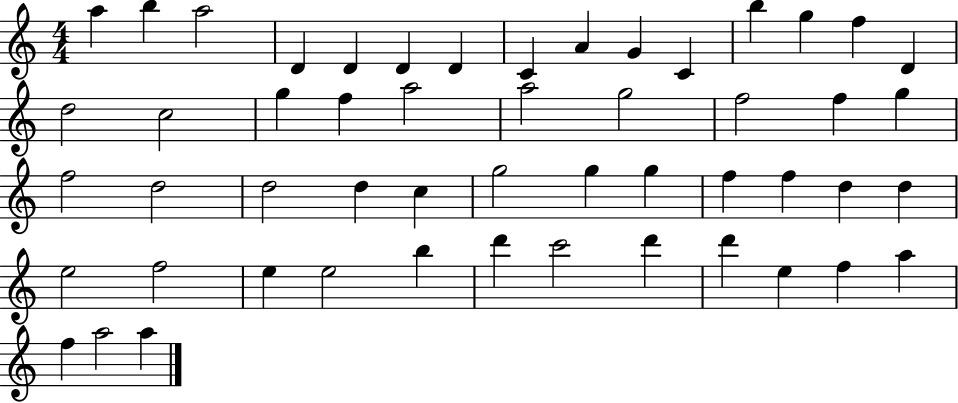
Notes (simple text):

A5/q B5/q A5/h D4/q D4/q D4/q D4/q C4/q A4/q G4/q C4/q B5/q G5/q F5/q D4/q D5/h C5/h G5/q F5/q A5/h A5/h G5/h F5/h F5/q G5/q F5/h D5/h D5/h D5/q C5/q G5/h G5/q G5/q F5/q F5/q D5/q D5/q E5/h F5/h E5/q E5/h B5/q D6/q C6/h D6/q D6/q E5/q F5/q A5/q F5/q A5/h A5/q